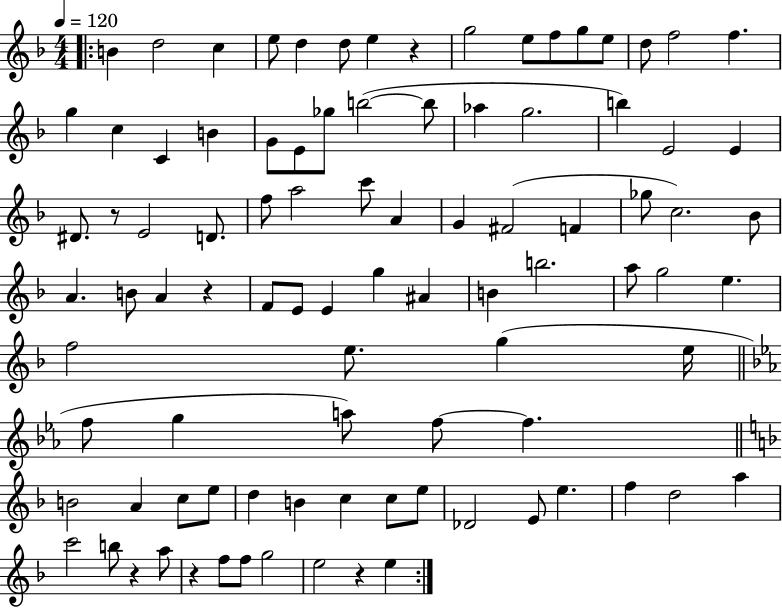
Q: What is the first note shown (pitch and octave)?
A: B4